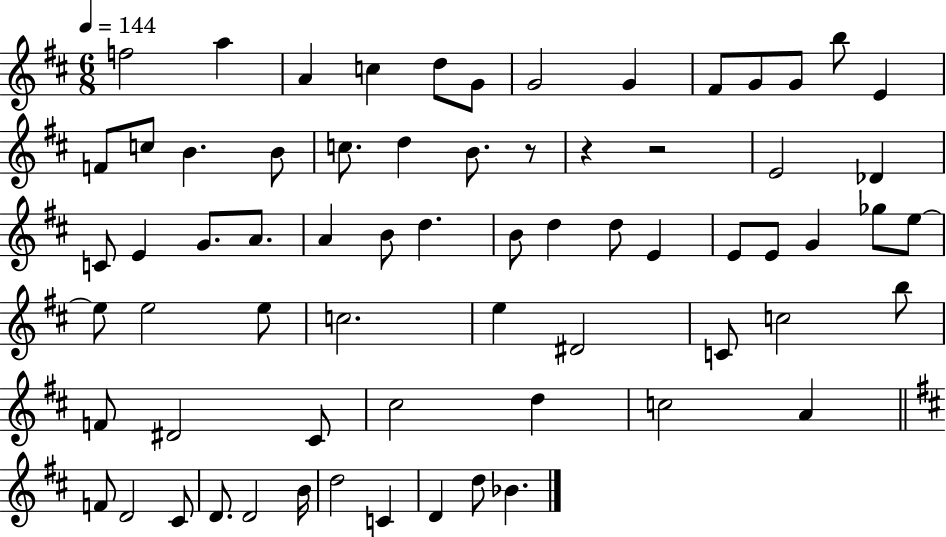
F5/h A5/q A4/q C5/q D5/e G4/e G4/h G4/q F#4/e G4/e G4/e B5/e E4/q F4/e C5/e B4/q. B4/e C5/e. D5/q B4/e. R/e R/q R/h E4/h Db4/q C4/e E4/q G4/e. A4/e. A4/q B4/e D5/q. B4/e D5/q D5/e E4/q E4/e E4/e G4/q Gb5/e E5/e E5/e E5/h E5/e C5/h. E5/q D#4/h C4/e C5/h B5/e F4/e D#4/h C#4/e C#5/h D5/q C5/h A4/q F4/e D4/h C#4/e D4/e. D4/h B4/s D5/h C4/q D4/q D5/e Bb4/q.